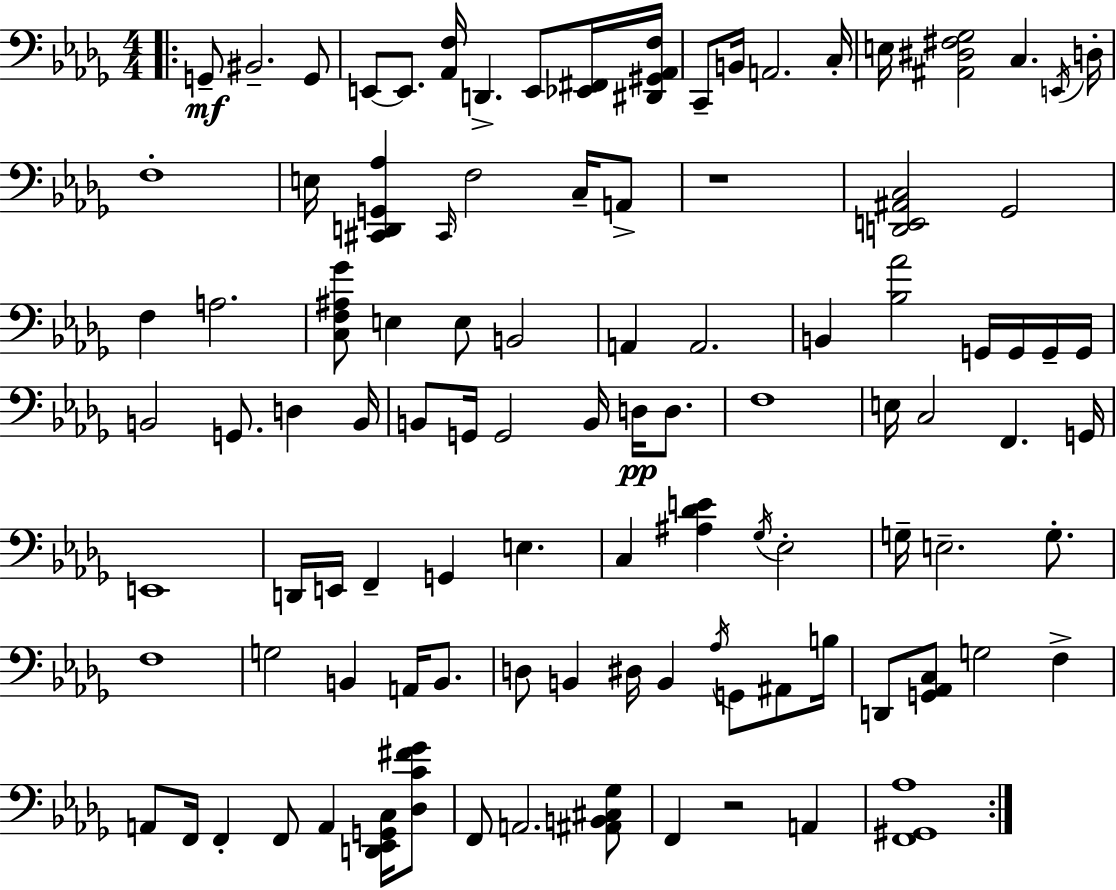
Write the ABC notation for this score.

X:1
T:
M:4/4
L:1/8
K:Bbm clef=bass
|: !mf!!tenuto!=G,, !tenuto!^B,,6 =G,, | =E,,- =E,,3/2 [A,,F,]/2 !accent!=D,,3 =E,, [_E,,^F,,]/2 [^D,,^G,,A,,=F,]/2 | !tenuto!C,, =B,,/2 =A,,6 .C,/2 | =E,/2 [^A,,^D,^F,G,]4 C,3 {/=E,,/2} .=D,/2 |
.F,8 | =E,/2 [^C,,=D,,=G,,A,]2 {^C,,/2} F,4 !tenuto!=C,/2 !accent!=A,, | z8 | [=D,,=E,,^A,,C,]4 G,,4 |
F,2 =A,6 | [C,F,^A,G] =E,2 =E, =B,,4 | =A,,2 =A,,6 | =B,,2 [_B,A]4 =G,,/2 =G,,/2 !tenuto!=G,,/2 =G,,/2 |
=B,,4 =G,,3/2 =D,2 =B,,/2 | =B,, =G,,/2 =G,,4 =B,,/2 !pp!=D,/2 =D,3/2 | F,8 | =E,/2 C,4 F,,3 =G,,/2 |
=E,,8 | =D,,/2 =E,,/2 !tenuto!F,,2 =G,,2 =E,3 | C,2 [^A,D=E]2 {/G,/2} ._E,4 | !tenuto!=G,/2 !tenuto!=E,6 .=G,3/2 |
F,8 | =G,4 =B,,2 =A,,/2 =B,,3/2 | =D, =B,,2 ^D,/2 =B,,2 {/A,/2} =G,, ^A,, =B,/2 | =D,, [=G,,A,,C,] =G,4 !accent!F,2 |
=A,, F,,/2 .F,,2 F,, =A,,2 [=D,,E,,=G,,C,]/2 [_D,C^F_G] | F,, =A,,6 [^A,,=B,,^C,G,] | F,,2 z4 =A,,2 | [F,,^G,,A,]8 :|